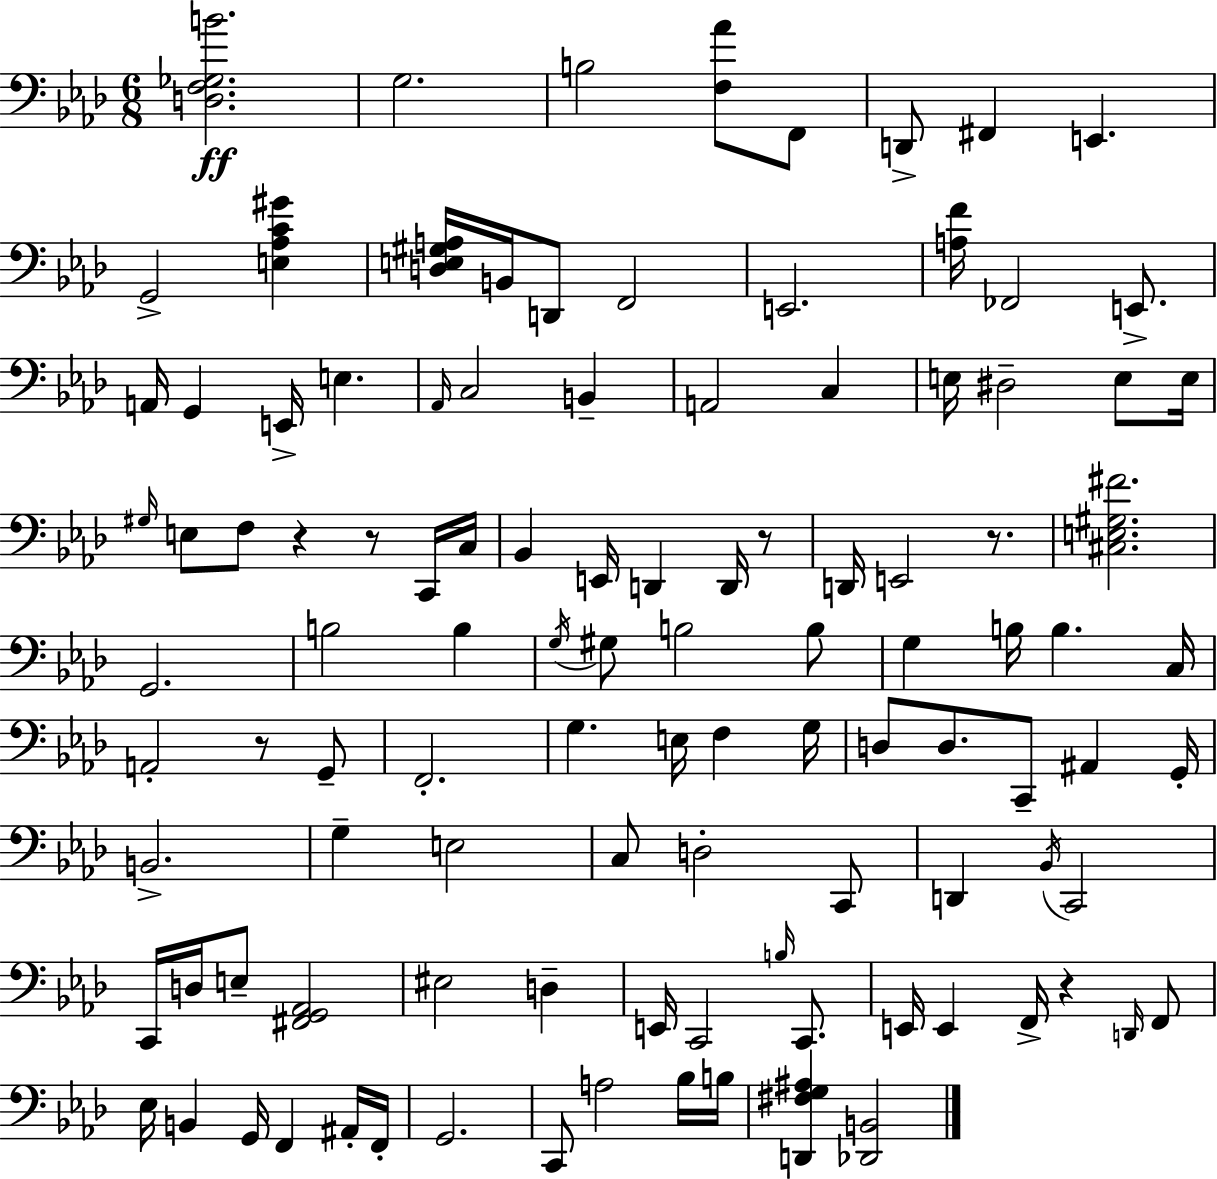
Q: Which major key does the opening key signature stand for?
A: Ab major